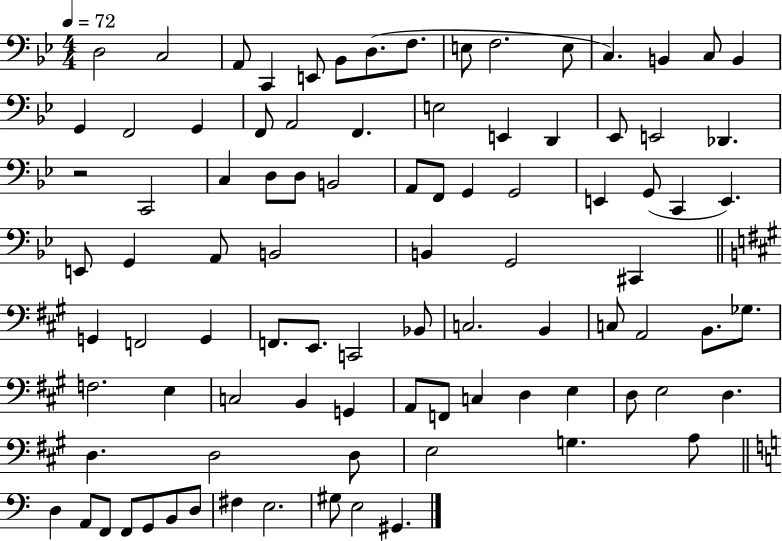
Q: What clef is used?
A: bass